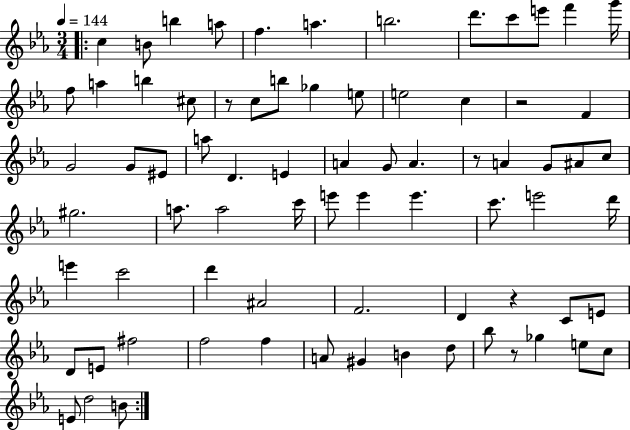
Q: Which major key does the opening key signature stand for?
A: Eb major